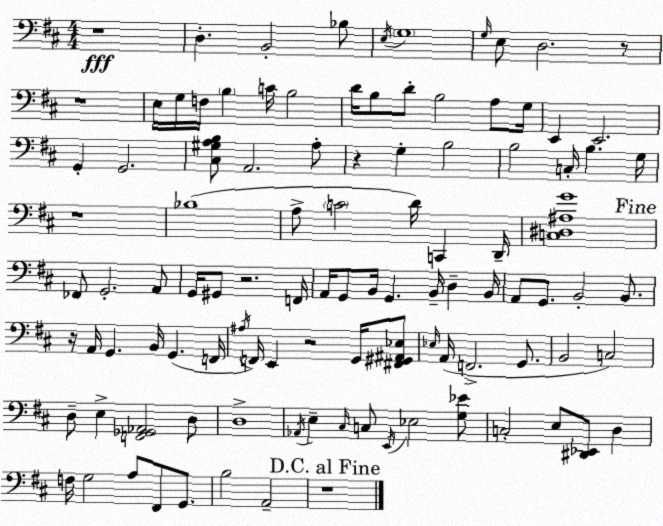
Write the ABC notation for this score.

X:1
T:
M:4/4
L:1/8
K:D clef=bass
!fff!z8 | .D,3 .B,,4 _B, | {/E,/2} G,8 | {G,/2} E, D,6 z |
z8 | E,/2 G,/2 =F,/2 B,2 =C/2 B,4 | D/2 B, .D B,4 A, G,/2 | E,,2 E,,6 |
.G,,2 G,,6 | [C,^G,A,B,] A,,6 .A, | z2 .G,2 B,4 | B,4 .=C,/2 B,3 G,/2 |
z8 | (_B,8 | !accent!A, =C4 D/2) =C,,2 !tenuto!D,,/2 | [=C,^D,^A,G]8 "^Fine"|
_F,, .G,,6 A,, | G,,/2 ^G,, z6 =F,,/2 | A,,/2 G,, B,,/2 G,,3 !tenuto!B,,/2 !tenuto!D,2 B,,/2 | A,, G,,3/2 .B,,4 B,,3/2 |
z/2 A,,/2 G,,3 B,,/2 (G,,3 =F,,/2 | {/^A,/2} =F,,/2) E,,2 z4 G,,/2 [^F,,^G,,^A,,_E,] | {_E,/2} (A,,/2 !accent!=F,,6 G,,3/2 | B,,4 =C,4) |
!tenuto!D, !accent!E,2 [=F,,_G,,_A,,]4 D, | !accent!D,8 | {/_A,,/2} !tenuto!E,2 {C,/2} =C, {/E,,/2} _E,4 [G,_E] | .=C,4 E, [^D,,_E,,] =D,2 |
=F,/2 G,4 A, ^F,, G,,3/2 | B,4 !tenuto!A,,4 | z8 "^D.C. al Fine"|]